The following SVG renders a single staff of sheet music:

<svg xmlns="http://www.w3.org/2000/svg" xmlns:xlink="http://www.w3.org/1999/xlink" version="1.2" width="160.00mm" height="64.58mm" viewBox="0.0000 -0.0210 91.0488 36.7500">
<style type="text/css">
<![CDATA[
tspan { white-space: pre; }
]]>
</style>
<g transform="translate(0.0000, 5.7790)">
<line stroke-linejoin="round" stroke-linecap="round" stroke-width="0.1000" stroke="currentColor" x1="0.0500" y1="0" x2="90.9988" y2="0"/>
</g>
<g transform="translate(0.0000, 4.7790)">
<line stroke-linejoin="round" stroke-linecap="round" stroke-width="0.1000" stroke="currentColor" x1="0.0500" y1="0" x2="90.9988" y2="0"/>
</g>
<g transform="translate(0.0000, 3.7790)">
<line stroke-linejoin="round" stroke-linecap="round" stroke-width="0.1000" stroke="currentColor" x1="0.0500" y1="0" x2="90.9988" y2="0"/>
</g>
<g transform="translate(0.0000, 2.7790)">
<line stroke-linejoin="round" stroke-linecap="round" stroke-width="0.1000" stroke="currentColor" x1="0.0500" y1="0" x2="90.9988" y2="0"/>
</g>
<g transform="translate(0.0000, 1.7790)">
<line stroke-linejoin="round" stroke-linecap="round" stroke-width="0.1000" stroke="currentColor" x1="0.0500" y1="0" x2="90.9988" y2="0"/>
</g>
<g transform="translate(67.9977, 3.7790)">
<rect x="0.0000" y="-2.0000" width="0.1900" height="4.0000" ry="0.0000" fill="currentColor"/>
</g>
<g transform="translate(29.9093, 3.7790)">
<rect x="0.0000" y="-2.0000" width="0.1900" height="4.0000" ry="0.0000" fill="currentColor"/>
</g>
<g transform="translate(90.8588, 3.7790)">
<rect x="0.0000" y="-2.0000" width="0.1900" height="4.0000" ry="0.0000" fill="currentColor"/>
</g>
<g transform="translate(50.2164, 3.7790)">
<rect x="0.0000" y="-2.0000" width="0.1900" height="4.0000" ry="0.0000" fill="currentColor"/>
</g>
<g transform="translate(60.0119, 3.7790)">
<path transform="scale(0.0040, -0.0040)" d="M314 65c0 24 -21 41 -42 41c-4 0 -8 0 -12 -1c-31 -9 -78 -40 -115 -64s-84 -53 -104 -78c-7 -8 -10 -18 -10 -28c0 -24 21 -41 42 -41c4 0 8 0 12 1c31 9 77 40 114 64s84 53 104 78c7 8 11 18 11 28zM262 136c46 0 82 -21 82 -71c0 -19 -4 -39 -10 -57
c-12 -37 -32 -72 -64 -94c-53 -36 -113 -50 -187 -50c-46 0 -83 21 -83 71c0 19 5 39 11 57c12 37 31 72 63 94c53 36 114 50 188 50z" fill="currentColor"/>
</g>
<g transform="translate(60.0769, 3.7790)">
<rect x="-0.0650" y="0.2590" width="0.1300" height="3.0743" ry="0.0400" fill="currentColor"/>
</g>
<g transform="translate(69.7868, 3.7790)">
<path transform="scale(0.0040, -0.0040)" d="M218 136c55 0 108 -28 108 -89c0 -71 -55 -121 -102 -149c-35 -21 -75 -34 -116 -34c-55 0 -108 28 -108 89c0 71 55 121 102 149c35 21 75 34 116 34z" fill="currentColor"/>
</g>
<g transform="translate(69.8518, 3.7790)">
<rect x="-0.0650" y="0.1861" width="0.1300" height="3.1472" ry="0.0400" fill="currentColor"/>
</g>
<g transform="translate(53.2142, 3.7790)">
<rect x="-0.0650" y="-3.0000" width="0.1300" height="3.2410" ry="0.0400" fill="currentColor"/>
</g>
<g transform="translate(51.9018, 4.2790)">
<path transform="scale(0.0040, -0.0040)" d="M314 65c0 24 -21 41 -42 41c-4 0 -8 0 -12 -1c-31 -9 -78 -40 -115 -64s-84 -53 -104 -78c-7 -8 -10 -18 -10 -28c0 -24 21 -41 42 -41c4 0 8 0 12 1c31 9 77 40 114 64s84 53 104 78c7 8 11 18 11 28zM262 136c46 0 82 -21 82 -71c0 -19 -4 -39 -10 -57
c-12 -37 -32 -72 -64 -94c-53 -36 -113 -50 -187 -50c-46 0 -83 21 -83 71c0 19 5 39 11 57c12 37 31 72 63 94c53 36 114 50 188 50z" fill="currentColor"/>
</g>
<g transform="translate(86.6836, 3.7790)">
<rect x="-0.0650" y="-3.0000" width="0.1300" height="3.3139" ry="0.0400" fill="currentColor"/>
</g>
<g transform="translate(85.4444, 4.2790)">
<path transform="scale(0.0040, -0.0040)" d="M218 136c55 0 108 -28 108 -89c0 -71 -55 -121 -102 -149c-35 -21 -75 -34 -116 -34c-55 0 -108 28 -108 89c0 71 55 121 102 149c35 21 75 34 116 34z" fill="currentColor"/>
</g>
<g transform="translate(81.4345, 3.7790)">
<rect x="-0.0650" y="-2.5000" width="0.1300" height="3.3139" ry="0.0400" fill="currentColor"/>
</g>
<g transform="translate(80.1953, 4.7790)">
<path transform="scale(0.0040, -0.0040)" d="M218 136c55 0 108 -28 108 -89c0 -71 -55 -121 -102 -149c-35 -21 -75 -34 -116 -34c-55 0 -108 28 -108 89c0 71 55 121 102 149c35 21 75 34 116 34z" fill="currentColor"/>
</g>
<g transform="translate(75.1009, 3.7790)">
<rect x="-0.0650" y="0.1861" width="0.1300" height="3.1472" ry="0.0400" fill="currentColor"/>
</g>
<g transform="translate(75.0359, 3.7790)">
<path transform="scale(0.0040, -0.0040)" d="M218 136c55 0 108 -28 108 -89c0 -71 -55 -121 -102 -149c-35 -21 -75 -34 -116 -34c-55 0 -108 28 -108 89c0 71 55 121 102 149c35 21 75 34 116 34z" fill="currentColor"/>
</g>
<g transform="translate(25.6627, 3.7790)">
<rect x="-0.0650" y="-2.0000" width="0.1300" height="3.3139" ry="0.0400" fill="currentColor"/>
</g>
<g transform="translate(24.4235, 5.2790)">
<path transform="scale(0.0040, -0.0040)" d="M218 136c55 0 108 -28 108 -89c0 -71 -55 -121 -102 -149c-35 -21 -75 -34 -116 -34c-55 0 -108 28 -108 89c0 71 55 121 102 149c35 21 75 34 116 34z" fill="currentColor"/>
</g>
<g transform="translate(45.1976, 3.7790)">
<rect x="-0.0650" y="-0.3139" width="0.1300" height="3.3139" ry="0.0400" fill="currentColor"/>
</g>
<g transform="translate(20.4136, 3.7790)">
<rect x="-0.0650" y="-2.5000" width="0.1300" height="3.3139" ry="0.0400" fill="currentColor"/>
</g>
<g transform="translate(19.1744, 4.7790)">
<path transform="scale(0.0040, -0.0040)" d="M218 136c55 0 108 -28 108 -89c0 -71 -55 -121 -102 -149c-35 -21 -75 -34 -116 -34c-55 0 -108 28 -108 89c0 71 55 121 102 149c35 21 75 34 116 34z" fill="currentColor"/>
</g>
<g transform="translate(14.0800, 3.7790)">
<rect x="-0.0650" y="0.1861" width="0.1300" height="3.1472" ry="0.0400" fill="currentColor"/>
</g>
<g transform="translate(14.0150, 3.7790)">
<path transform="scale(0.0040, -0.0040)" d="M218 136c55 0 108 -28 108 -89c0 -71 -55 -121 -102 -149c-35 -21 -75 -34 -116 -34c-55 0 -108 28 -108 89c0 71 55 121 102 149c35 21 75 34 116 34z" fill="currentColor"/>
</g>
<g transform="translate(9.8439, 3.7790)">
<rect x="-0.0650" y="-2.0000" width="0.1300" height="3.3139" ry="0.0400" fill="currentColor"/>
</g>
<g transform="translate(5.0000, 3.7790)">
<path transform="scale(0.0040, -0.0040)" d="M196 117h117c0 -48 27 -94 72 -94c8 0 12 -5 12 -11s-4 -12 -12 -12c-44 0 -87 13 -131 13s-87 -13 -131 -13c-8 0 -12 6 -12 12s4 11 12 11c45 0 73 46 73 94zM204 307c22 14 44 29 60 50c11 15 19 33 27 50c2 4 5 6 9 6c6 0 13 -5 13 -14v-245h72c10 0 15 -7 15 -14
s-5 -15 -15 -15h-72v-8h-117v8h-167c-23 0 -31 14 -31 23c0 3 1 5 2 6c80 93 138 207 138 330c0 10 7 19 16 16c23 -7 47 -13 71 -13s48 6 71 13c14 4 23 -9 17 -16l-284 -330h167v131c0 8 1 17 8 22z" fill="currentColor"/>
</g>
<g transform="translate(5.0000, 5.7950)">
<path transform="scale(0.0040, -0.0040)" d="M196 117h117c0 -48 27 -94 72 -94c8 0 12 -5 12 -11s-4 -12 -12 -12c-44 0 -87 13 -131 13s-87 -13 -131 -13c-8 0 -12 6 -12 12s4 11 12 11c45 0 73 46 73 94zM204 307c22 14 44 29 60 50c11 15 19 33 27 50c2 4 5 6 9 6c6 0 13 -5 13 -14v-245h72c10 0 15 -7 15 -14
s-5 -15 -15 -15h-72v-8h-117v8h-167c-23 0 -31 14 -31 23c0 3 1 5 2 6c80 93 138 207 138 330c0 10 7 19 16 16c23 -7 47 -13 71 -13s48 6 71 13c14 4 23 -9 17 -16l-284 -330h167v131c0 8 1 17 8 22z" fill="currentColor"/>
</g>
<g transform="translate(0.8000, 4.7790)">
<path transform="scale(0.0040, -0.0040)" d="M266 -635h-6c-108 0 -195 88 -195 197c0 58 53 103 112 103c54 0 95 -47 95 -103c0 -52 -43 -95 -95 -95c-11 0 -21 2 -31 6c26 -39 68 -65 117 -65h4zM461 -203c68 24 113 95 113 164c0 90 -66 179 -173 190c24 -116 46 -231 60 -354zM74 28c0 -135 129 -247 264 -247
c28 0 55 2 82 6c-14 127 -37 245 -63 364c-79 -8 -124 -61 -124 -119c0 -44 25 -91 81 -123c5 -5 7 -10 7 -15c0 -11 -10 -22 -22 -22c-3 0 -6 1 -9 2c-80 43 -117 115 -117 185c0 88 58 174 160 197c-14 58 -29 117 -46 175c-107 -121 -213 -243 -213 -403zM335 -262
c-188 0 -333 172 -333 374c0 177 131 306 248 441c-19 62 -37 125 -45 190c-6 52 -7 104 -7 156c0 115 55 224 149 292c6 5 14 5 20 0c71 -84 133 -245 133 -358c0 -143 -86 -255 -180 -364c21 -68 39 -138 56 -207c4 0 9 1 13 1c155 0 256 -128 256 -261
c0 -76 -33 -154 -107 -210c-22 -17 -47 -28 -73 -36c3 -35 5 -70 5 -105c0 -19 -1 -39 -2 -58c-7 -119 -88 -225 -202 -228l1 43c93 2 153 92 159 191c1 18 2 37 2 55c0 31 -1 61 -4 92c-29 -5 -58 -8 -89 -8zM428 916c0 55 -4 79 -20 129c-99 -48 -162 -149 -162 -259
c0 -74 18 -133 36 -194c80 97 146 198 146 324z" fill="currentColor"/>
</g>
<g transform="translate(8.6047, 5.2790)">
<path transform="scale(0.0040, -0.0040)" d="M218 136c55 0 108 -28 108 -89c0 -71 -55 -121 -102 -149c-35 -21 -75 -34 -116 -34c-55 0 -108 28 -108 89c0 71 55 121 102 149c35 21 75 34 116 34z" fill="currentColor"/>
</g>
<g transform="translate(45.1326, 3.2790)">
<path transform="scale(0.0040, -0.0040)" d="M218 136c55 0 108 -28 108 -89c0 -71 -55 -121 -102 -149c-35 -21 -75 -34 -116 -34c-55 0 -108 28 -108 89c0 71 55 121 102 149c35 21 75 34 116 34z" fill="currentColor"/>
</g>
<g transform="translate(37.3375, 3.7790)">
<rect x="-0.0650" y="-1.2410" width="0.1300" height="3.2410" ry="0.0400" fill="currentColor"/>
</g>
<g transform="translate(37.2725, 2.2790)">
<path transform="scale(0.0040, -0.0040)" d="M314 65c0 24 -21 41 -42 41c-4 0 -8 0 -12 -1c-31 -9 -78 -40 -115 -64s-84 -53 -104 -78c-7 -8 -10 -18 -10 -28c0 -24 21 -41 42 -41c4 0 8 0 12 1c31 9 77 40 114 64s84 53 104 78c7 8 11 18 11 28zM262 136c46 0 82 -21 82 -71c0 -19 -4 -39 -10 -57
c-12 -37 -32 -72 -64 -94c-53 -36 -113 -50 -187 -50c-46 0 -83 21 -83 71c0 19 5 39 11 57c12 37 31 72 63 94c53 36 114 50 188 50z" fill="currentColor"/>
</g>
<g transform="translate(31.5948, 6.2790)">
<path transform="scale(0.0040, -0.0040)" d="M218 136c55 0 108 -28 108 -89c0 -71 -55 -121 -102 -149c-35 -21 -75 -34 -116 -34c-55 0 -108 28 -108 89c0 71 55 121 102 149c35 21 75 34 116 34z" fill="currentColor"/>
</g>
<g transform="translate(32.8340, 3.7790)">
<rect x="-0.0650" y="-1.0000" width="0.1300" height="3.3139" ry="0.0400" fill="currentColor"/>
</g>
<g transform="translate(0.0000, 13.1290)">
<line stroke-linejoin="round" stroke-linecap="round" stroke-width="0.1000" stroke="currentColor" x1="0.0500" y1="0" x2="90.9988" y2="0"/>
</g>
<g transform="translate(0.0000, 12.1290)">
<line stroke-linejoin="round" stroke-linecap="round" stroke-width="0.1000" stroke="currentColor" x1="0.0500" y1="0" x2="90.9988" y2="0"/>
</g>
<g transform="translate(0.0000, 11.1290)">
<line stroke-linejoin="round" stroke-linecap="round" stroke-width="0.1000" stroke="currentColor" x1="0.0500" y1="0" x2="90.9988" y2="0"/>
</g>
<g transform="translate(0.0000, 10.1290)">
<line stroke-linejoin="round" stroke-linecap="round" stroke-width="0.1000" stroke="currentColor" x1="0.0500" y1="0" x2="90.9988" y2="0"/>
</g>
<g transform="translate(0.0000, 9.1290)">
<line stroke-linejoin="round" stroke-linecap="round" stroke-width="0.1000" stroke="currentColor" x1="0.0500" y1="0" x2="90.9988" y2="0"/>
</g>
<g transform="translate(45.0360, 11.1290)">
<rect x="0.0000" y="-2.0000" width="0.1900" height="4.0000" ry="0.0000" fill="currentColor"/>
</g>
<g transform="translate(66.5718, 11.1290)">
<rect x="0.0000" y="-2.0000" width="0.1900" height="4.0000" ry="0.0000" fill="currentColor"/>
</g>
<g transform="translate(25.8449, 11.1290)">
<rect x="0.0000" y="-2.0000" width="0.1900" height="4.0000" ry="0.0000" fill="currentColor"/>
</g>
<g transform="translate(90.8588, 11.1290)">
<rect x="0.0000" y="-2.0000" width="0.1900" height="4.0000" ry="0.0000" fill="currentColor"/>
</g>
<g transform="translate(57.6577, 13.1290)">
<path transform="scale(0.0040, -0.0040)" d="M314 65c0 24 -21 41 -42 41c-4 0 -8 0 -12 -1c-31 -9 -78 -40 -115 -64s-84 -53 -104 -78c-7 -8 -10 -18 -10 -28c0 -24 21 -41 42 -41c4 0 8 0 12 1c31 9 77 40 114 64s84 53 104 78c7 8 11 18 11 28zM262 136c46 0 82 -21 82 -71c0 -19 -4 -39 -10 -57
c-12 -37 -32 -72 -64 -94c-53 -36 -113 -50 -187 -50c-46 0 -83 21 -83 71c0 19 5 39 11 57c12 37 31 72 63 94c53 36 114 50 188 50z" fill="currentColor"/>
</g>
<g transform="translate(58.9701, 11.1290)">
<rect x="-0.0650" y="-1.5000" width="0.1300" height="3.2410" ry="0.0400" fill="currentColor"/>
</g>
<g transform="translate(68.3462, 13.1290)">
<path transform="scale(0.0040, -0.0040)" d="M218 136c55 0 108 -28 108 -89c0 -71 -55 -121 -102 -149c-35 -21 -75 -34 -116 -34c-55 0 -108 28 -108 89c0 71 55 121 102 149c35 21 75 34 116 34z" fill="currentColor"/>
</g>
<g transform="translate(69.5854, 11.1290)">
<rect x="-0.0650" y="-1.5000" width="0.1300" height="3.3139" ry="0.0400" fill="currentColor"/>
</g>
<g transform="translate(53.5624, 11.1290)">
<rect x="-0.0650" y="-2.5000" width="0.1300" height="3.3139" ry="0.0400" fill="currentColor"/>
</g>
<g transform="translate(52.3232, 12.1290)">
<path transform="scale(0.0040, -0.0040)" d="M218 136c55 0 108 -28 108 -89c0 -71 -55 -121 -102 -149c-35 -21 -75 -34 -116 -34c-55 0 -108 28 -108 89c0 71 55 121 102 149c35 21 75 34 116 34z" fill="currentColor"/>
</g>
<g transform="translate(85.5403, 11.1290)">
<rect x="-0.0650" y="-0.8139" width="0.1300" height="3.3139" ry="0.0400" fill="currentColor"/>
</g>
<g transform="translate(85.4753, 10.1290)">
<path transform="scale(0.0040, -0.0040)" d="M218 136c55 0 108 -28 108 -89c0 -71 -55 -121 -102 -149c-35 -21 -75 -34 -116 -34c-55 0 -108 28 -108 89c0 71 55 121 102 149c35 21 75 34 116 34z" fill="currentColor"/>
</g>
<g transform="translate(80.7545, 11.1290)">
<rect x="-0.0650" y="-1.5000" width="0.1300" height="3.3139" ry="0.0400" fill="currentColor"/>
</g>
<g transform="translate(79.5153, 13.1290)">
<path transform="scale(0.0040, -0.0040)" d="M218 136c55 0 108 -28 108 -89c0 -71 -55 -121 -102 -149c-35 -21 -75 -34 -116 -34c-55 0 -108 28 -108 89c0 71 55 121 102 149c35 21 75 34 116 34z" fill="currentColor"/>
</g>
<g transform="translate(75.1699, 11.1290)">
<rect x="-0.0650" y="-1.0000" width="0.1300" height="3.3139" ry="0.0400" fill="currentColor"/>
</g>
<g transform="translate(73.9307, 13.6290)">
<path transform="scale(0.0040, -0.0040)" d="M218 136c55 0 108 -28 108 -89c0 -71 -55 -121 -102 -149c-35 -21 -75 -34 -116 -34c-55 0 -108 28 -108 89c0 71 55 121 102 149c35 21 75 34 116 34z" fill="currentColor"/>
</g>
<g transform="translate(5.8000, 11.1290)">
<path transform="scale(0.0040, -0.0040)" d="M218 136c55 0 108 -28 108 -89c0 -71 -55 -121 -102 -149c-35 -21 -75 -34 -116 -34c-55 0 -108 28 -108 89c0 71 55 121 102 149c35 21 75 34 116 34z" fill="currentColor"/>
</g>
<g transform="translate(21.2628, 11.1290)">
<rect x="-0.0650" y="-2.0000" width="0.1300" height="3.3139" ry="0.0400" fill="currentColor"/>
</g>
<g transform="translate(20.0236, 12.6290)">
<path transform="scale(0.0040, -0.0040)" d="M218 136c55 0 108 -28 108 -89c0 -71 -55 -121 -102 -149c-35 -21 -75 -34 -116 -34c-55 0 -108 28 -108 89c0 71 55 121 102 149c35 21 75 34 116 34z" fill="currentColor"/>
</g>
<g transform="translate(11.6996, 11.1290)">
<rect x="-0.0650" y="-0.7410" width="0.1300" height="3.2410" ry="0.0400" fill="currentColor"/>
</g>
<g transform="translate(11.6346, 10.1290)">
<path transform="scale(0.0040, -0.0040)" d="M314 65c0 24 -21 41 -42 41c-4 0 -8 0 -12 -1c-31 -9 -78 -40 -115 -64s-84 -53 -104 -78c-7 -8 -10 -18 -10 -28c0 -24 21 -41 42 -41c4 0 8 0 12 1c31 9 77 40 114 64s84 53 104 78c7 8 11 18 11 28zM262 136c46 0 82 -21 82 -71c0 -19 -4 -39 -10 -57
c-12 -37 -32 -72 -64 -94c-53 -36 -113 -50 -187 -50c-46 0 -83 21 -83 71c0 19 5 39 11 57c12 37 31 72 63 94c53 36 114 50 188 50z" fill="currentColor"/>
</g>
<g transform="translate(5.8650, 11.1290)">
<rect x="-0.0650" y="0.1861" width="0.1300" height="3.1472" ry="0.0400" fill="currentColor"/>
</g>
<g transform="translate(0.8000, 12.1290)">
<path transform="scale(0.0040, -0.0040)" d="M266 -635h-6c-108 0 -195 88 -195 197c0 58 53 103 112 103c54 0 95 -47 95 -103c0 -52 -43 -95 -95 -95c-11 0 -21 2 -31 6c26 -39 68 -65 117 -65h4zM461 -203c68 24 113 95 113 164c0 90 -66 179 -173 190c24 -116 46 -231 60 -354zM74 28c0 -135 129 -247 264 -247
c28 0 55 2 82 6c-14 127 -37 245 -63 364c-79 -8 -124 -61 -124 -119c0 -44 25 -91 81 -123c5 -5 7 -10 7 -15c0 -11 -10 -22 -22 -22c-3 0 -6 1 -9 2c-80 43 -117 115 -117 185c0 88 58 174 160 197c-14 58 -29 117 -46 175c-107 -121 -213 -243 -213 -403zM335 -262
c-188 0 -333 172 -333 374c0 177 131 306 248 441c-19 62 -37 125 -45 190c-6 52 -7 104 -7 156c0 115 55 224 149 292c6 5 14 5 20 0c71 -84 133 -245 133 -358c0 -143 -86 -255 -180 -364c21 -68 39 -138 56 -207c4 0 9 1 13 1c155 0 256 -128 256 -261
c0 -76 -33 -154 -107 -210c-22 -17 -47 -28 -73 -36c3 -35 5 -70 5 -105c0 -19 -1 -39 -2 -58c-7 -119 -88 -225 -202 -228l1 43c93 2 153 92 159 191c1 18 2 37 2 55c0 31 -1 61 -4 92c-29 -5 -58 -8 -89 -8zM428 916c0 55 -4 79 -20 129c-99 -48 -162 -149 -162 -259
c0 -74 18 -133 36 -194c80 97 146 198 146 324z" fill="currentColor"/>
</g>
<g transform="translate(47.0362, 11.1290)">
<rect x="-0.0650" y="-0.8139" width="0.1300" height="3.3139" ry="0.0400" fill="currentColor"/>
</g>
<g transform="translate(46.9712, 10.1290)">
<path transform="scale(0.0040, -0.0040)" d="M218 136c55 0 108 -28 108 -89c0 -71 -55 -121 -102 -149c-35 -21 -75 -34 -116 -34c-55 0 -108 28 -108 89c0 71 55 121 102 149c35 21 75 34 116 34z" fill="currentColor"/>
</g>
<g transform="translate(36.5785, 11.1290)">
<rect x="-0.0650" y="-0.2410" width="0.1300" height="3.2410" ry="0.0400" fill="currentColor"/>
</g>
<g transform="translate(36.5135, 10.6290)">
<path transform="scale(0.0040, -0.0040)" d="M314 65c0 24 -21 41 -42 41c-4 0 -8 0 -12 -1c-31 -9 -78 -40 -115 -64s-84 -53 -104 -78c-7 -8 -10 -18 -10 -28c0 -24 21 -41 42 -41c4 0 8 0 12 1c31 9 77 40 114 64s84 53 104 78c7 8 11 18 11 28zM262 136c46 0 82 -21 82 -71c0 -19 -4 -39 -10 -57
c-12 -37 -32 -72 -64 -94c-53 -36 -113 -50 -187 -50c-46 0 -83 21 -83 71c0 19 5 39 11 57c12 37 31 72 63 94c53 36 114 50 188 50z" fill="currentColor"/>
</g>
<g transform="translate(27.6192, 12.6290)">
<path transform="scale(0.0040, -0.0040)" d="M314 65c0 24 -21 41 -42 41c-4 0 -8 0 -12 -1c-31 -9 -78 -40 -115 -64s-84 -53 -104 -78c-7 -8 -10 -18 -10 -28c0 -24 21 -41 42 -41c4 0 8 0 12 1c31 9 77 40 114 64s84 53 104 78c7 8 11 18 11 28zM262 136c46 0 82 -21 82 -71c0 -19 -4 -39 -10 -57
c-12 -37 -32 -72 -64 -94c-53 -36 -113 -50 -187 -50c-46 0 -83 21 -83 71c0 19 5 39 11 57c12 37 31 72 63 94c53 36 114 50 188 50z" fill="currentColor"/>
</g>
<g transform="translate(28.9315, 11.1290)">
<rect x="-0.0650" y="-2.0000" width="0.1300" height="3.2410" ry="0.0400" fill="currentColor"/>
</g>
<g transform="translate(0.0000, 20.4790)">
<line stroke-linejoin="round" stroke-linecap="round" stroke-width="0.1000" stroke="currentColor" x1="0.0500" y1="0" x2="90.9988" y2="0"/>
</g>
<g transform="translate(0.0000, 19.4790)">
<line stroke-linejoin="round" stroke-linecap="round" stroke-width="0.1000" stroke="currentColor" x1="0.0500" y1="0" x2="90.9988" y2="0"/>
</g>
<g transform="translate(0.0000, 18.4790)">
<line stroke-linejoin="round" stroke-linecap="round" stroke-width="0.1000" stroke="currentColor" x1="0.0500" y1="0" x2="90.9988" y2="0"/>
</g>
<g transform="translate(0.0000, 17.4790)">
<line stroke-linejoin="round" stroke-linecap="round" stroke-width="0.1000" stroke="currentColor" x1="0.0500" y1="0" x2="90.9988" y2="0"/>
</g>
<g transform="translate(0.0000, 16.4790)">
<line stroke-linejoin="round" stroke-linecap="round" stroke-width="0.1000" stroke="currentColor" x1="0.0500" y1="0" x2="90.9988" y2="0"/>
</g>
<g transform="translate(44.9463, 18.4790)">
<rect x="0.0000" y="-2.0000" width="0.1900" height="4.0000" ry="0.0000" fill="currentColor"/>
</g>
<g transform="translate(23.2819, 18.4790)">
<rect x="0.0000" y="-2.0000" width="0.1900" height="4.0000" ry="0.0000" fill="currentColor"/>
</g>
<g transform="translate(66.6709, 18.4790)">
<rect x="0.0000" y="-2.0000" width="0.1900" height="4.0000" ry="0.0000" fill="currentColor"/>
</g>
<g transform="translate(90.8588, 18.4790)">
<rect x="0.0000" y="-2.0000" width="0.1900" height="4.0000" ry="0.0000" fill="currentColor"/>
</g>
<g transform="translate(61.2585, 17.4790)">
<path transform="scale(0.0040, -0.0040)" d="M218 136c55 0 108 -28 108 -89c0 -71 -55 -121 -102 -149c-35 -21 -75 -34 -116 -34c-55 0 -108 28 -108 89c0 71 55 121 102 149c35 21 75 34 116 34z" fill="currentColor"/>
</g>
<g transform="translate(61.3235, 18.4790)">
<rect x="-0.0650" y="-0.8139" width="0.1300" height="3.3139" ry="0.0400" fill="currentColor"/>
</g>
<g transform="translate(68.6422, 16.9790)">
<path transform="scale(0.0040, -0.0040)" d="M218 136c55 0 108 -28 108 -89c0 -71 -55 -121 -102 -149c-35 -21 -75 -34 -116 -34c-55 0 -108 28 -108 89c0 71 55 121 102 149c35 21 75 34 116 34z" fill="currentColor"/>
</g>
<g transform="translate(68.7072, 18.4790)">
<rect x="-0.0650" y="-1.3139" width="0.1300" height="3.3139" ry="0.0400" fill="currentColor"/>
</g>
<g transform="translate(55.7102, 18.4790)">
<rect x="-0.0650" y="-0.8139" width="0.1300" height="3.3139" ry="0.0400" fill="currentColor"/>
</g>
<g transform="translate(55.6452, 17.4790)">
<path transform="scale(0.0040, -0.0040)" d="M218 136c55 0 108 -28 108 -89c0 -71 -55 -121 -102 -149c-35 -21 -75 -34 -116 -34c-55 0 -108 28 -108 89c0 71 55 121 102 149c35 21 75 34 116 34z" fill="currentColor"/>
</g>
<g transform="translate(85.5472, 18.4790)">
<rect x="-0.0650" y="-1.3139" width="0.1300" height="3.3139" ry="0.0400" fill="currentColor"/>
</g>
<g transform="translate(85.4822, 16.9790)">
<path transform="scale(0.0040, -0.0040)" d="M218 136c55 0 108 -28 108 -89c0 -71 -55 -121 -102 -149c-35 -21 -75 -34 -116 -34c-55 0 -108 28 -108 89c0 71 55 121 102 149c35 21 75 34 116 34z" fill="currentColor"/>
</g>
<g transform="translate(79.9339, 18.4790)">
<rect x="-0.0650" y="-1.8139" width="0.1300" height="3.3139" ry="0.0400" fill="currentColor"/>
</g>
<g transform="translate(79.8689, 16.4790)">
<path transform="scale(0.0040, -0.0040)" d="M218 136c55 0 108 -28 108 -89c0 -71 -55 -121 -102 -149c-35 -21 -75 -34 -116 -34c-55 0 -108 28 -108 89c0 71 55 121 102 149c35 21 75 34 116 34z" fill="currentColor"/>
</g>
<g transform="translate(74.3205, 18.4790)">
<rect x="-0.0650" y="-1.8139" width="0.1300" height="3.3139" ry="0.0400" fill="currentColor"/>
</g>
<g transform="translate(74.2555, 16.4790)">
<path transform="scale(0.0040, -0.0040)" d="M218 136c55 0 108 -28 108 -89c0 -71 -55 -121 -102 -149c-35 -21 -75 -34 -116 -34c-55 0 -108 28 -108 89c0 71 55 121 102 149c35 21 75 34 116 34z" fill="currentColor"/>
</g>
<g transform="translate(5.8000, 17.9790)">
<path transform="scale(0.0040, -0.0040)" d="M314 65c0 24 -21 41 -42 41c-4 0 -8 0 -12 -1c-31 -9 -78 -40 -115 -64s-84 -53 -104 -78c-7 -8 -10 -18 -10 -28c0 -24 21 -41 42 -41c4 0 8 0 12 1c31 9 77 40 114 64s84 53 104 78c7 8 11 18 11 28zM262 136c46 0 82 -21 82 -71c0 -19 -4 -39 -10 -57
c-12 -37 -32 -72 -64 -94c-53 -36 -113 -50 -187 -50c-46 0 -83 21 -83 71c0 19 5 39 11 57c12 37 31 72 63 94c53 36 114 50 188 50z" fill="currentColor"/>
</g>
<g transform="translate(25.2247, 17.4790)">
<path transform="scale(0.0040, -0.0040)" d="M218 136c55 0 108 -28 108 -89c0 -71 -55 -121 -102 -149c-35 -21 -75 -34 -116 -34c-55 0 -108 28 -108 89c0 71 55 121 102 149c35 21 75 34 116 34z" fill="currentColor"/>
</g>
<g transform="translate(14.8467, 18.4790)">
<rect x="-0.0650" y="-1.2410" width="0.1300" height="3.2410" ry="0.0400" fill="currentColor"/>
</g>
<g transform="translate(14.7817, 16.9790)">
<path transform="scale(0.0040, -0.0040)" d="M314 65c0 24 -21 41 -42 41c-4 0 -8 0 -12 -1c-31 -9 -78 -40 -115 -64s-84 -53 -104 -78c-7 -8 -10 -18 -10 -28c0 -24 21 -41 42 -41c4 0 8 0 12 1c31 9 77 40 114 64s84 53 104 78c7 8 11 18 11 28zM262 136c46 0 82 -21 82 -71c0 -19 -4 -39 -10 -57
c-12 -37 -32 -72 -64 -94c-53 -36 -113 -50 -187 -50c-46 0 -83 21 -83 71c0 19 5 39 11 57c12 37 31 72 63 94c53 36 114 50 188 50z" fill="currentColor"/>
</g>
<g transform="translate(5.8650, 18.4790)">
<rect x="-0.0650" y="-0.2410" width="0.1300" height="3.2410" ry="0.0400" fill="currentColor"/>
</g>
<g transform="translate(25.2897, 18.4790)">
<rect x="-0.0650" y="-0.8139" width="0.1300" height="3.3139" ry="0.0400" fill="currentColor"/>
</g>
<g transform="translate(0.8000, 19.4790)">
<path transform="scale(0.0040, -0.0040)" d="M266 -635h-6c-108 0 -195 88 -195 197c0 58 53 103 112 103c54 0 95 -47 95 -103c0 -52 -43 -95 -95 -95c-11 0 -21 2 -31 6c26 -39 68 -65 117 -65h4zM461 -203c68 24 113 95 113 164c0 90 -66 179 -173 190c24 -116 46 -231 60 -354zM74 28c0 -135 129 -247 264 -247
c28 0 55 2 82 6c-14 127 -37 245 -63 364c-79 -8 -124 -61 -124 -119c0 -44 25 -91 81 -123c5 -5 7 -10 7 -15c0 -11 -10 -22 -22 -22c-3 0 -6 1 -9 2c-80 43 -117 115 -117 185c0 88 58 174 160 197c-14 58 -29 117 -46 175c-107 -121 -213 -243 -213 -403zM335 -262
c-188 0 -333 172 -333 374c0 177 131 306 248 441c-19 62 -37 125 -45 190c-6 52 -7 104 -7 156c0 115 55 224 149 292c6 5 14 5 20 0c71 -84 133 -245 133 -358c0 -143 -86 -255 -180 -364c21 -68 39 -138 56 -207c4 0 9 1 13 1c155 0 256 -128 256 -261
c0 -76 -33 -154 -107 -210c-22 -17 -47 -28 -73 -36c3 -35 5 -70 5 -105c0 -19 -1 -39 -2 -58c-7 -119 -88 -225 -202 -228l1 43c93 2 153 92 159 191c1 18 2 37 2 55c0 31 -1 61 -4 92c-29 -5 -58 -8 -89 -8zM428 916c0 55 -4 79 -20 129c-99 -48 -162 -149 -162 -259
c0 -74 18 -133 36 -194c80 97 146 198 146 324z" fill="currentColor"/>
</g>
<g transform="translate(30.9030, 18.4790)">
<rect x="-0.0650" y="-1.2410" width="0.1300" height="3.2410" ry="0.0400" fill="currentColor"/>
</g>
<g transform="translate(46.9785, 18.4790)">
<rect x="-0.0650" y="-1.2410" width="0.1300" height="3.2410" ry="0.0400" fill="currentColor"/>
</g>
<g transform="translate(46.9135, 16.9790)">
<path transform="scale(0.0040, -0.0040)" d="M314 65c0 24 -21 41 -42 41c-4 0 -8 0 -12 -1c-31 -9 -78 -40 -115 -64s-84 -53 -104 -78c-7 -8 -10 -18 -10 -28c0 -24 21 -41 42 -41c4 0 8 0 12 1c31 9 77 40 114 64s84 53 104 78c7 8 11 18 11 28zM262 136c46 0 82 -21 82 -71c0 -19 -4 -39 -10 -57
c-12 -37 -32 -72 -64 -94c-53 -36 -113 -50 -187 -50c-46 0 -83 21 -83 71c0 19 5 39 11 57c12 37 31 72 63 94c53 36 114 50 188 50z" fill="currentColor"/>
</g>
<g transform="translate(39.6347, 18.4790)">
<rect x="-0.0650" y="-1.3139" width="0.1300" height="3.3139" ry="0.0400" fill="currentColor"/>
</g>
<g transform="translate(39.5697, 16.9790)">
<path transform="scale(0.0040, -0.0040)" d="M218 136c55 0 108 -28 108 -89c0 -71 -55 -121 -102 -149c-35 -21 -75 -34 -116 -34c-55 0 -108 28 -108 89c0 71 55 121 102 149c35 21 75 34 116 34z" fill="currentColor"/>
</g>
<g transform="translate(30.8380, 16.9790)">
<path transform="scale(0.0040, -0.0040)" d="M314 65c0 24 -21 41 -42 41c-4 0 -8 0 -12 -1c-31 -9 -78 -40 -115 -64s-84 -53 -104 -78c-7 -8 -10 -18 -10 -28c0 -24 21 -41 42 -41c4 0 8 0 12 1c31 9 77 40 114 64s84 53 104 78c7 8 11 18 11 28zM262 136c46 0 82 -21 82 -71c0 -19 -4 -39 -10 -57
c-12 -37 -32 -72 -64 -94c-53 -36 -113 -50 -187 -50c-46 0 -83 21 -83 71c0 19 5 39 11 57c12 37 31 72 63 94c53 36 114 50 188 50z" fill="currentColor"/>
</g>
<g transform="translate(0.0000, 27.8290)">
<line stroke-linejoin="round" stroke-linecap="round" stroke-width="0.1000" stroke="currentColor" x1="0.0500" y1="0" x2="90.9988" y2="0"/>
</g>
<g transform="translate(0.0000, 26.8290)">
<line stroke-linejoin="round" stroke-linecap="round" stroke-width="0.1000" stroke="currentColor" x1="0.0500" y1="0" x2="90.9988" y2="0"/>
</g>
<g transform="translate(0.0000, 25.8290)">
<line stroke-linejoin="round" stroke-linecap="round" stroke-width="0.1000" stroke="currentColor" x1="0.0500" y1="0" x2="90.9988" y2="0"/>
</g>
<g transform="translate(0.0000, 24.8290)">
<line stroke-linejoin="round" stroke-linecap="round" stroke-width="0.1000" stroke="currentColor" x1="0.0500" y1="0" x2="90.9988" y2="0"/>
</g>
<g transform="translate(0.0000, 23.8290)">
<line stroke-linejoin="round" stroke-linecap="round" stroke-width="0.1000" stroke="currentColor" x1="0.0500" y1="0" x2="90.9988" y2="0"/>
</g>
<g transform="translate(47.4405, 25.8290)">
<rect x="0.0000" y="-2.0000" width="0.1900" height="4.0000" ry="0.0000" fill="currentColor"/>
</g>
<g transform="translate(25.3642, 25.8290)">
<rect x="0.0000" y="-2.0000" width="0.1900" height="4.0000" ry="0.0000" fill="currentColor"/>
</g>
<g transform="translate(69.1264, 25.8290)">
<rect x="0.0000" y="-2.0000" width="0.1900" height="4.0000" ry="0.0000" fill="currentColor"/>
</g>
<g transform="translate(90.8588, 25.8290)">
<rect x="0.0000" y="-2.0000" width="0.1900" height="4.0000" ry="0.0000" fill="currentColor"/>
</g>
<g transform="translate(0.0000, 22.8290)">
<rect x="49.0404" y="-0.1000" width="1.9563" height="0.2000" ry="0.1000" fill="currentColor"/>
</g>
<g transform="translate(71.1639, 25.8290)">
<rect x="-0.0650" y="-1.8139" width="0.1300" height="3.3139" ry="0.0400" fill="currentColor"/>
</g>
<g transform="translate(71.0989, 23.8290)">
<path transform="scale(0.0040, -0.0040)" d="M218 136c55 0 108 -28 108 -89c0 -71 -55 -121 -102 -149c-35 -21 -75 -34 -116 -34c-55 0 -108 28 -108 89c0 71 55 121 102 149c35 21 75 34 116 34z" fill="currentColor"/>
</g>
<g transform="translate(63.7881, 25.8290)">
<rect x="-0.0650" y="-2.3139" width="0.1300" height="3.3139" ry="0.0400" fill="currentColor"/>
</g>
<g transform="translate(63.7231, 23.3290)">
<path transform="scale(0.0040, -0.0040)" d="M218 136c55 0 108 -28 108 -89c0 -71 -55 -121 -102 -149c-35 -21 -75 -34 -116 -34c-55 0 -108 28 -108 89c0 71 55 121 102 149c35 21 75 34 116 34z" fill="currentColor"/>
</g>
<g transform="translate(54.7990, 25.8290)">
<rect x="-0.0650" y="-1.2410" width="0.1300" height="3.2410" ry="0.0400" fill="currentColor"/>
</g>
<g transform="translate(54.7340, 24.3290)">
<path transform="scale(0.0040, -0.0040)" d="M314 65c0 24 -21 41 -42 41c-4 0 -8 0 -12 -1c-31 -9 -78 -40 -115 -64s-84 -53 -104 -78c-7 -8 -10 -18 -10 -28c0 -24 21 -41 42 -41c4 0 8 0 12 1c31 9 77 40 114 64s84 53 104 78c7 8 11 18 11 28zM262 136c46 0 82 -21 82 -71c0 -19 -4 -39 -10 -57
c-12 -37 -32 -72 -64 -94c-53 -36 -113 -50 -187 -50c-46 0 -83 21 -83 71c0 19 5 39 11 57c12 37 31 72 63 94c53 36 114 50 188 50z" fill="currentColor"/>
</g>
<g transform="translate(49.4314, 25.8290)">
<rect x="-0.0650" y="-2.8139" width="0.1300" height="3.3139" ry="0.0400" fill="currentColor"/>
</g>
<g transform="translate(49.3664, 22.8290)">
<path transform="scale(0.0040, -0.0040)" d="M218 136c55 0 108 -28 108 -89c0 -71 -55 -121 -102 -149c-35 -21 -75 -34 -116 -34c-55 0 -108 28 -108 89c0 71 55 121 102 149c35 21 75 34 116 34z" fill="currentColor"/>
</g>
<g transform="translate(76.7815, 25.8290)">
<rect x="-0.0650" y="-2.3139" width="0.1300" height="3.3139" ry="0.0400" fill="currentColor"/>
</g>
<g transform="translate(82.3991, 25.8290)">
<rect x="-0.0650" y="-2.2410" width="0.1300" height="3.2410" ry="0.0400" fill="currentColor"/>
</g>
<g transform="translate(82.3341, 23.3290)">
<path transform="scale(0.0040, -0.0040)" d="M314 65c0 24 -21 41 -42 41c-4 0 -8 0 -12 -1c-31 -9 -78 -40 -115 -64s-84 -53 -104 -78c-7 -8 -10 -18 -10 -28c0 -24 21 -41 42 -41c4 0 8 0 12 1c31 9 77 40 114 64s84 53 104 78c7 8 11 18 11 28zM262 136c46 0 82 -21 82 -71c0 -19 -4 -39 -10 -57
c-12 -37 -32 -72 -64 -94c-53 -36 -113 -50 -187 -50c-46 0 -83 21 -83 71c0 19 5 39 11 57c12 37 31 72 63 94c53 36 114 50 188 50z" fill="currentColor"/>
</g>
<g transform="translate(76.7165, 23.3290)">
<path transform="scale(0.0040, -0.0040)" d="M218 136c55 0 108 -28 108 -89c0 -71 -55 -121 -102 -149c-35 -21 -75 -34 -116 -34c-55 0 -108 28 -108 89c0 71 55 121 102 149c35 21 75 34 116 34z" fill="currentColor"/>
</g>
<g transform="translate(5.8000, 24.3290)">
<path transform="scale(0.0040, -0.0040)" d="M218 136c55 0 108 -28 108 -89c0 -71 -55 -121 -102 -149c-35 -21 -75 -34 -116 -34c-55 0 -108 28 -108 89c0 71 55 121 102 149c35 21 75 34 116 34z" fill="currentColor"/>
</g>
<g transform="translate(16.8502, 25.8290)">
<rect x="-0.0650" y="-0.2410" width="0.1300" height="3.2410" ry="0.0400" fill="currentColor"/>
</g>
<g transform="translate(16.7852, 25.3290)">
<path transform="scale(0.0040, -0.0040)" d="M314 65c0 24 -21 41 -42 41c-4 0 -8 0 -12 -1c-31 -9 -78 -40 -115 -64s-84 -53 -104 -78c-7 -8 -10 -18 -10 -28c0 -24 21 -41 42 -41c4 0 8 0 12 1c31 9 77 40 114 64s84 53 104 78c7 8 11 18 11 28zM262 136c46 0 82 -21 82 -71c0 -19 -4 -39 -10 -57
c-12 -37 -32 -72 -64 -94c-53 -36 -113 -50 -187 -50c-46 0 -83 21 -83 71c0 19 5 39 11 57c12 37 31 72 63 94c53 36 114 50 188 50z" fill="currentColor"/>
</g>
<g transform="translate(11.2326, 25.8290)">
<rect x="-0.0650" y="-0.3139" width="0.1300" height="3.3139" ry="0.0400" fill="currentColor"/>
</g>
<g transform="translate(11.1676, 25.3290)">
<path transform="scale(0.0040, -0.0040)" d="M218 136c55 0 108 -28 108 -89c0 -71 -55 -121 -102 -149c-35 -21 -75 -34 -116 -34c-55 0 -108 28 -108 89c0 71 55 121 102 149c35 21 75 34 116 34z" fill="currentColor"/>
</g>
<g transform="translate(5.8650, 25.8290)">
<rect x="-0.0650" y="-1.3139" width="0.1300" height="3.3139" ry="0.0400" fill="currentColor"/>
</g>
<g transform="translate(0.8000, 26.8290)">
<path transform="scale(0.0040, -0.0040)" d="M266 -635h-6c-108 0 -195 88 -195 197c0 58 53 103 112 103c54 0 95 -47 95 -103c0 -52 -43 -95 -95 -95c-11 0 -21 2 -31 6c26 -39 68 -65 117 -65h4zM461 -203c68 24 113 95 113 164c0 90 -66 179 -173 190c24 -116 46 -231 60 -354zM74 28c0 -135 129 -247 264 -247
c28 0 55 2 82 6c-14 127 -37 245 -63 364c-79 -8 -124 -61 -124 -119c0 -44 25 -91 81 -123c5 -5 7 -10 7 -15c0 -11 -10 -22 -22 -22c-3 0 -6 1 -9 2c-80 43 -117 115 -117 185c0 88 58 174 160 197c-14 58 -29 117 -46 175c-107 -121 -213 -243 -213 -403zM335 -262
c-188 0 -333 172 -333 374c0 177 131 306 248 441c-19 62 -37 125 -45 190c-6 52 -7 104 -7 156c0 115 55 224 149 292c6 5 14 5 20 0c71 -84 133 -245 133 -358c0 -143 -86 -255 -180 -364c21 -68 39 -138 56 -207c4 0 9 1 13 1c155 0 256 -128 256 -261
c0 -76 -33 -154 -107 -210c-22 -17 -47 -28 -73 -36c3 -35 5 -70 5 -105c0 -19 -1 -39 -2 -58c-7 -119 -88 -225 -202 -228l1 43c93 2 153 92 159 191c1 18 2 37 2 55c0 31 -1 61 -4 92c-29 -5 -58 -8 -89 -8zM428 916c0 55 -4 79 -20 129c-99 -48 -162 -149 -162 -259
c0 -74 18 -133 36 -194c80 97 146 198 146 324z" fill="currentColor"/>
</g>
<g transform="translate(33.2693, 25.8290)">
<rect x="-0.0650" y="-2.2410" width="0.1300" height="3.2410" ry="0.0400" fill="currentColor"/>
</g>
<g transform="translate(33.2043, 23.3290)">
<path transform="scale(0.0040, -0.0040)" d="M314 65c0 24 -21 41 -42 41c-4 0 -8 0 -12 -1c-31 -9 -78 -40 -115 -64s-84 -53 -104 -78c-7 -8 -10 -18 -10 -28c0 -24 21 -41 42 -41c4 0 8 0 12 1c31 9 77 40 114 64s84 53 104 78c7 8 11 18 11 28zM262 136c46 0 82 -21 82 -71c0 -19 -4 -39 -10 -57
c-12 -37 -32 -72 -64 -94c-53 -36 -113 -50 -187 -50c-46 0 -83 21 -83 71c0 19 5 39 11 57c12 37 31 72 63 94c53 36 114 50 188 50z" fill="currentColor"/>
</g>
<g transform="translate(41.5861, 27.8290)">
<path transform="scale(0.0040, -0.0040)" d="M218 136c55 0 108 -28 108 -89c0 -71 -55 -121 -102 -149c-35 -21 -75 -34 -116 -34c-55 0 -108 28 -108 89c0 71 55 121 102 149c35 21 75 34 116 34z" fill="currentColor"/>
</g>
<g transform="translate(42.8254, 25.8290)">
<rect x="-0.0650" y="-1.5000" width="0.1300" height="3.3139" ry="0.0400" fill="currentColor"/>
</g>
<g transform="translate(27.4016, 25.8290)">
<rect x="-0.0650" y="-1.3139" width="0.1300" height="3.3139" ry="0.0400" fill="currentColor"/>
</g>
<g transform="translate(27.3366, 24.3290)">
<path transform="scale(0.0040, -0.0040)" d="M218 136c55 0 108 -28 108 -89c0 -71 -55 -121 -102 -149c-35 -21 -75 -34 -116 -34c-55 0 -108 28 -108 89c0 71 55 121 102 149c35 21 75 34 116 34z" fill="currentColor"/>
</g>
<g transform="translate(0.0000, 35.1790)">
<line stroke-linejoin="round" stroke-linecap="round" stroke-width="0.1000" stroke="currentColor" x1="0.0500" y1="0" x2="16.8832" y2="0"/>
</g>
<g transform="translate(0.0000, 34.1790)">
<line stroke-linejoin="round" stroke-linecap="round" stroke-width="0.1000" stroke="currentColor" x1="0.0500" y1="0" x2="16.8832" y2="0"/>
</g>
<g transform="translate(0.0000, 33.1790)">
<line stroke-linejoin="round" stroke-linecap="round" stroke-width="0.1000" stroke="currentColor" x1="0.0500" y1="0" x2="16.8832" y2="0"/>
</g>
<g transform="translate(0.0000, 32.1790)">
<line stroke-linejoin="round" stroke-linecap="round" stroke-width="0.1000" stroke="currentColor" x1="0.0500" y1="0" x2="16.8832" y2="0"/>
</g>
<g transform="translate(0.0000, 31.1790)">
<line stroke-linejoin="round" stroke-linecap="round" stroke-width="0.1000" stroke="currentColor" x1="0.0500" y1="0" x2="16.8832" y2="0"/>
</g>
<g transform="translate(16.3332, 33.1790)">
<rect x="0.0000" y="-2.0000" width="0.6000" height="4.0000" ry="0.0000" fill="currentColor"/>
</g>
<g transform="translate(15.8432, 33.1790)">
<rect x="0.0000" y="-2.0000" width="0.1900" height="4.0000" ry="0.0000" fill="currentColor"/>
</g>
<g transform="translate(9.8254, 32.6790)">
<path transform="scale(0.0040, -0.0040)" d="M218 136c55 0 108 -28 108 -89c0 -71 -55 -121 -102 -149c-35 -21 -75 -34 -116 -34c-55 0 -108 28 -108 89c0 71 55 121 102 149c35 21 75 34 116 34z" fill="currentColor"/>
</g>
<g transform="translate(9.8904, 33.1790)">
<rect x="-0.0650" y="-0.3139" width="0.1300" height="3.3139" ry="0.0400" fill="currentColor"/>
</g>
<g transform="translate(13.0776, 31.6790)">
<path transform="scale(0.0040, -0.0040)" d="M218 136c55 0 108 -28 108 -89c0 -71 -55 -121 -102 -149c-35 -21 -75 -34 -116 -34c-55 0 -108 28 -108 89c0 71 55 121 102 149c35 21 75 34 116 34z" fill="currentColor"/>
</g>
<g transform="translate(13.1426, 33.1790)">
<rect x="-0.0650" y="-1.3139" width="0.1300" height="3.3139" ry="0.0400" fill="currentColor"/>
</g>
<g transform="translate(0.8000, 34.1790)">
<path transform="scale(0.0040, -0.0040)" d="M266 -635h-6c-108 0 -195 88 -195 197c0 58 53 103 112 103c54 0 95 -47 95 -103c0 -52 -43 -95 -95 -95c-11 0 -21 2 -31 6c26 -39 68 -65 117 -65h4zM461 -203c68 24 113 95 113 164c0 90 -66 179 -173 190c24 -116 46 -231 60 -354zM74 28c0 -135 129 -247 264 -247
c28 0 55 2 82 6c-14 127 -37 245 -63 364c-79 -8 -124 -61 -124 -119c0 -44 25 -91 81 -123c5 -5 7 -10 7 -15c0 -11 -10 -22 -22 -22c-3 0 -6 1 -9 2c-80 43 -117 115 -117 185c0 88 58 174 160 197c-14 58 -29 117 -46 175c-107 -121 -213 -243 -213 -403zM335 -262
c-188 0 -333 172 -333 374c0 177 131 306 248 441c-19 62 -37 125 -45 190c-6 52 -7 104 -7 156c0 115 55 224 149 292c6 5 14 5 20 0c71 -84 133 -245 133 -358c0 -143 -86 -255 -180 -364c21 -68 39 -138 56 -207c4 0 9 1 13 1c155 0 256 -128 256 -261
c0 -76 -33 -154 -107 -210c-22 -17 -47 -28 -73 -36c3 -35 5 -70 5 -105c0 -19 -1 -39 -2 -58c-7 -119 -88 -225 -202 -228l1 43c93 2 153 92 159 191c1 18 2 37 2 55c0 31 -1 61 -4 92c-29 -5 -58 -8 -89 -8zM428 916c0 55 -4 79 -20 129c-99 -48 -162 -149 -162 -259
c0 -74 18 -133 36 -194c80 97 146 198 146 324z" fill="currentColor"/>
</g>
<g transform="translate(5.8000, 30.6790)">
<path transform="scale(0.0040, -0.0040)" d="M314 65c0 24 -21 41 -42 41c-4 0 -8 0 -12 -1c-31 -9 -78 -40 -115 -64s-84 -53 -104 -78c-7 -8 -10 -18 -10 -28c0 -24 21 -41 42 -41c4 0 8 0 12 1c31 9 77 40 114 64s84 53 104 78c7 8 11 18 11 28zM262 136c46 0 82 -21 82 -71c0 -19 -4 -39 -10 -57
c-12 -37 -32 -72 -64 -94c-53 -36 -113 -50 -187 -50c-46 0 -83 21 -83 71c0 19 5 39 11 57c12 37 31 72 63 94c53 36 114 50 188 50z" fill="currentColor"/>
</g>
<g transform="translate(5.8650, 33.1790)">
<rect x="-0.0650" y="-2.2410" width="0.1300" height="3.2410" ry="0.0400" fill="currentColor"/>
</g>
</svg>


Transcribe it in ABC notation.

X:1
T:
M:4/4
L:1/8
K:C
F2 B2 G2 F2 | D2 e4 c2 | A4 B4 | B2 B2 G2 A2 |
B2 d4 F2 | F4 c4 | d2 G2 E4 | E2 D2 E2 d2 |
c4 e4 | d2 e4 e2 | e4 d2 d2 | e2 f2 f2 e2 |
e2 c2 c4 | e2 g4 E2 | a2 e4 g2 | f2 g2 g4 |
g4 c2 e2 |]